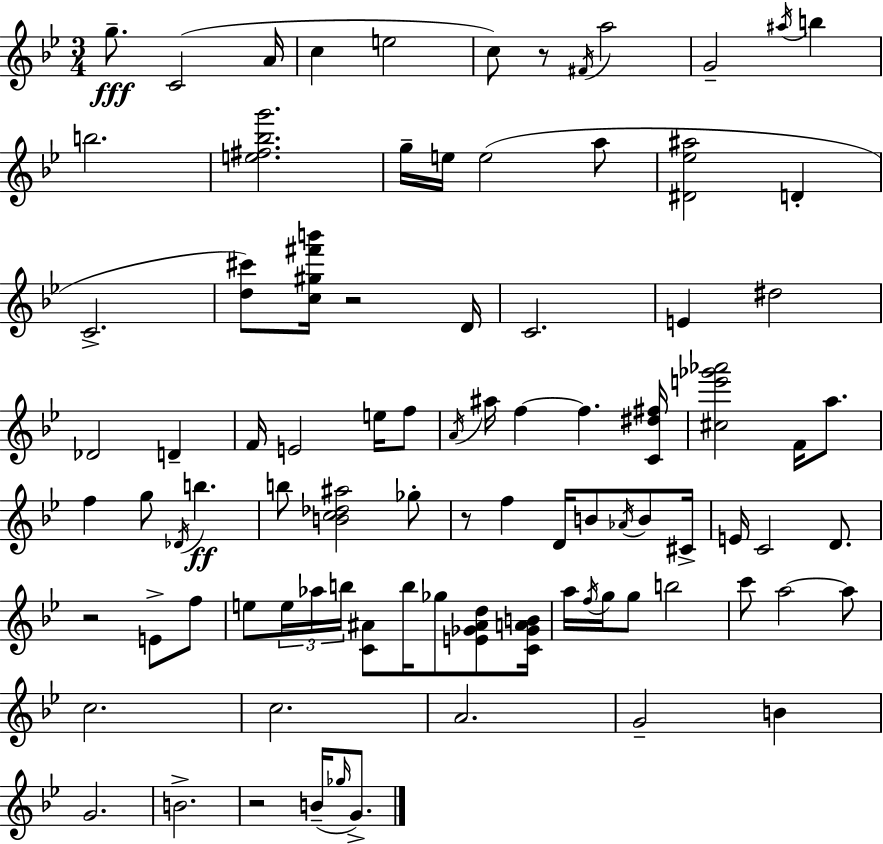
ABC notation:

X:1
T:
M:3/4
L:1/8
K:Bb
!fff!!tenuto!g3/2 (C4 A/2 | c2 =e4 | c) z {/^F/2} a4 | !tenuto!G4 {/^a/2} =b2 |
=b6 | [=e^fbg']6 | !tenuto!g/2 =e/2 (=e4 a | [^De^a]4 .=D2 |
!accent!C6 | [d^c']) [=c^g^f'=b']/2 z4 D/2 | C6 | =E2 ^d4 |
_D4 !tenuto!=D2 | F/2 =E4 =e/2 f | {/A/2} ^a/2 f2- f3 [C^d^f]/2 | [^c=e'_g'_a']4 F/2 =a3/2 |
f2 g {/_D/2} !ff!=b3 | =b [=Bc_d^a]4 ._g | z f2 D/2 =B {/_A/2} =B !accent!^C/2 | =E/2 C4 D3/2 |
z4 !accent!=E f | =e (3=e/2 _a/2 =b/2 [C^A] =b/2 _g [=E_G^Ad] [C_G=A=B]/2 | a/2 {/f/2} g/2 g =b4 | c' a4- a |
c6 | c6 | A6 | !tenuto!G4 =B2 |
G6 | !accent!=B6 | z4 (!tenuto!=B/2 {_g/2} !accent!=G3/2) |]